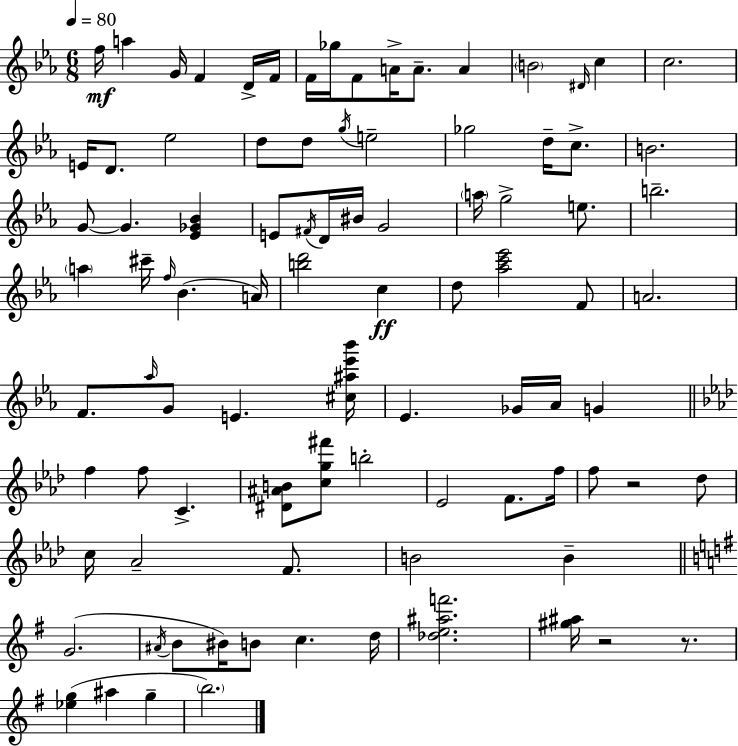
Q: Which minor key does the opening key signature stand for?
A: C minor